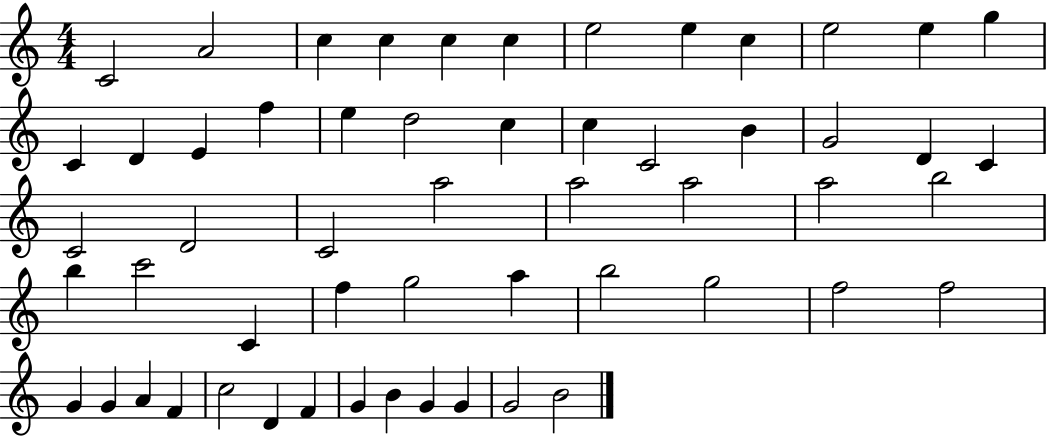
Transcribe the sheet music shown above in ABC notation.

X:1
T:
M:4/4
L:1/8
K:C
C4 A4 | c2 c2 c2 c2 | e4 e2 c2 | e4 e2 g2 |
C2 D2 E2 f2 | e2 d4 c2 | c2 C4 B2 | G4 D2 C2 |
C4 D4 | C4 a4 | a4 a4 | a4 b4 |
b2 c'4 C2 | f2 g4 a2 | b4 g4 | f4 f4 |
G2 G2 A2 F2 | c4 D2 F2 | G2 B2 G2 G2 | G4 B4 |]